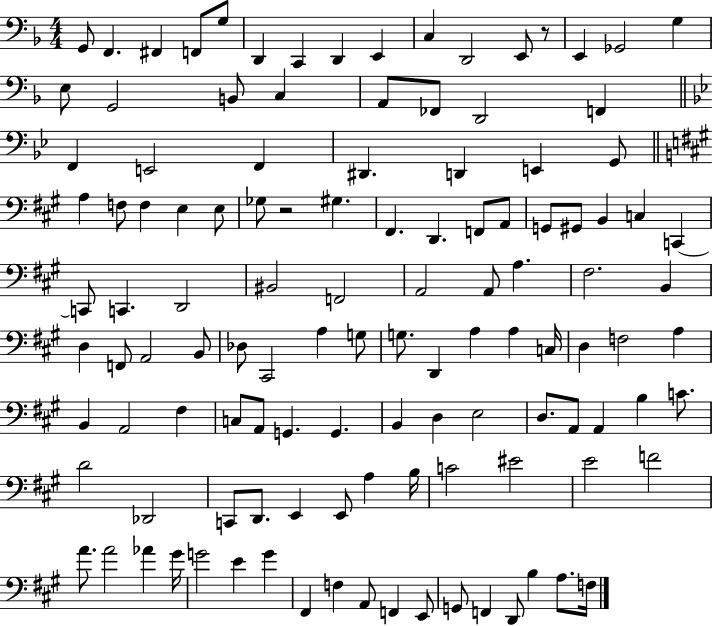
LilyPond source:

{
  \clef bass
  \numericTimeSignature
  \time 4/4
  \key f \major
  g,8 f,4. fis,4 f,8 g8 | d,4 c,4 d,4 e,4 | c4 d,2 e,8 r8 | e,4 ges,2 g4 | \break e8 g,2 b,8 c4 | a,8 fes,8 d,2 f,4 | \bar "||" \break \key bes \major f,4 e,2 f,4 | dis,4. d,4 e,4 g,8 | \bar "||" \break \key a \major a4 f8 f4 e4 e8 | ges8 r2 gis4. | fis,4. d,4. f,8 a,8 | g,8 gis,8 b,4 c4 c,4~ | \break c,8 c,4. d,2 | bis,2 f,2 | a,2 a,8 a4. | fis2. b,4 | \break d4 f,8 a,2 b,8 | des8 cis,2 a4 g8 | g8. d,4 a4 a4 c16 | d4 f2 a4 | \break b,4 a,2 fis4 | c8 a,8 g,4. g,4. | b,4 d4 e2 | d8. a,8 a,4 b4 c'8. | \break d'2 des,2 | c,8 d,8. e,4 e,8 a4 b16 | c'2 eis'2 | e'2 f'2 | \break a'8. a'2 aes'4 gis'16 | g'2 e'4 g'4 | fis,4 f4 a,8 f,4 e,8 | g,8 f,4 d,8 b4 a8. f16 | \break \bar "|."
}